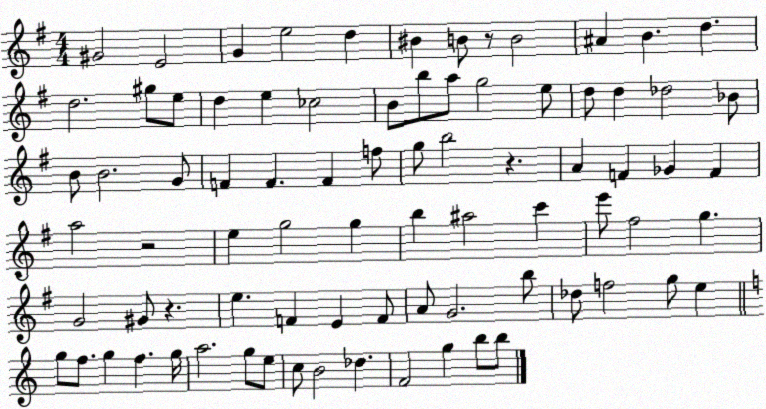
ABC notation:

X:1
T:
M:4/4
L:1/8
K:G
^G4 E4 | G2 e4 d2 | ^B2 =B z =B4 | ^A2 B3 d3 |
d6 ^g e | d2 e2 _c4 | B b a g4 e | d d2 _d4 _B |
B B6 G | =F2 =F3 =F2 =f | g b4 z3 | A2 =F2 _G2 =F2 |
a4 z4 | e2 g4 g2 | b2 ^a4 c'2 | e' f4 g3 |
G4 ^G z3 | e3 =F2 E2 =F | A G6 b | _d =f4 g e2 ||
K:C
g f3/2 g2 f3 g/2 | a6 g e | c B4 _d3 | F4 g2 b b |]